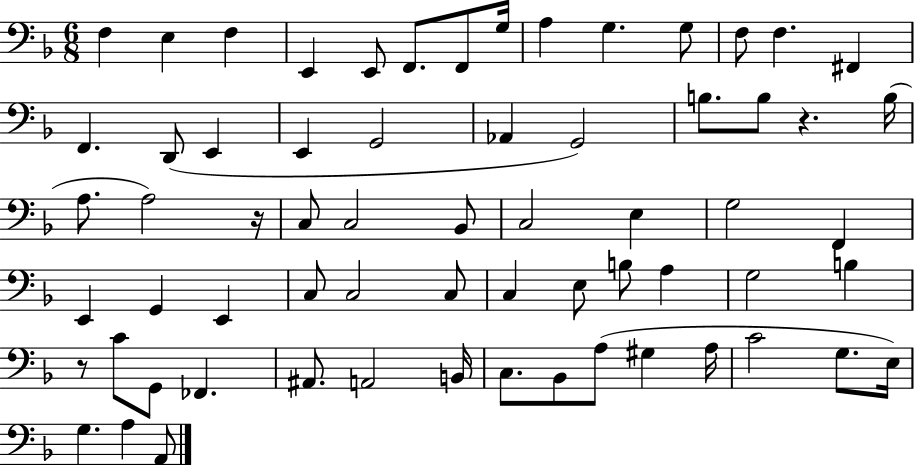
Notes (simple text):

F3/q E3/q F3/q E2/q E2/e F2/e. F2/e G3/s A3/q G3/q. G3/e F3/e F3/q. F#2/q F2/q. D2/e E2/q E2/q G2/h Ab2/q G2/h B3/e. B3/e R/q. B3/s A3/e. A3/h R/s C3/e C3/h Bb2/e C3/h E3/q G3/h F2/q E2/q G2/q E2/q C3/e C3/h C3/e C3/q E3/e B3/e A3/q G3/h B3/q R/e C4/e G2/e Fb2/q. A#2/e. A2/h B2/s C3/e. Bb2/e A3/e G#3/q A3/s C4/h G3/e. E3/s G3/q. A3/q A2/e